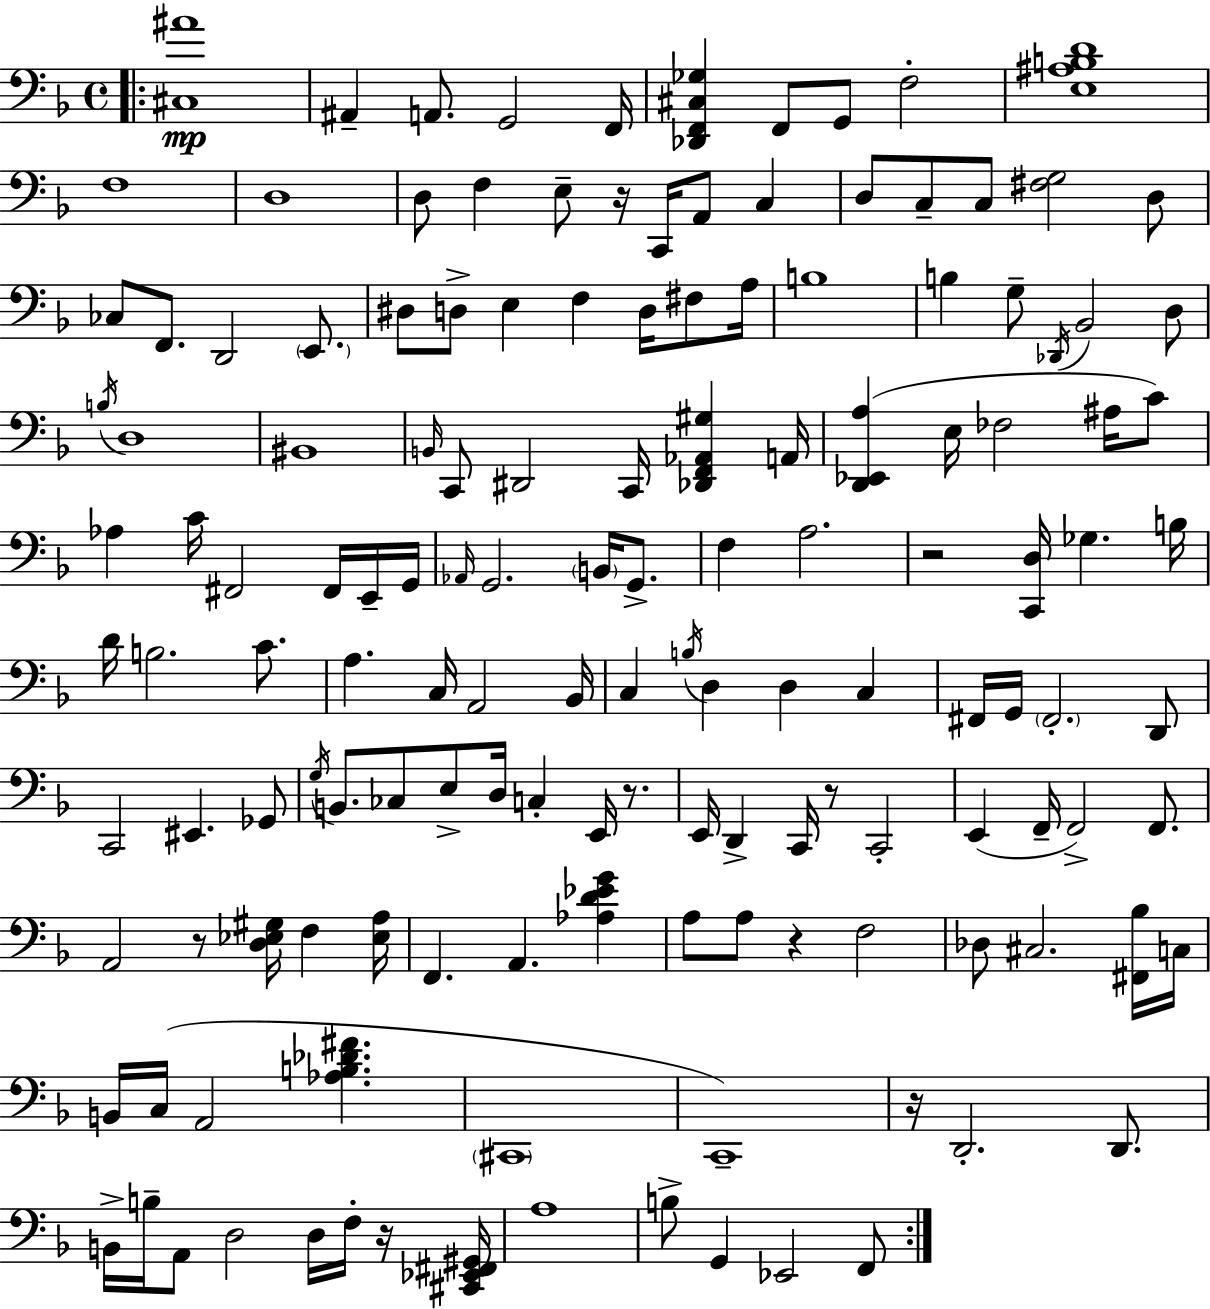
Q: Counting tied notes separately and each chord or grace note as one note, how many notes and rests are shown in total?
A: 145